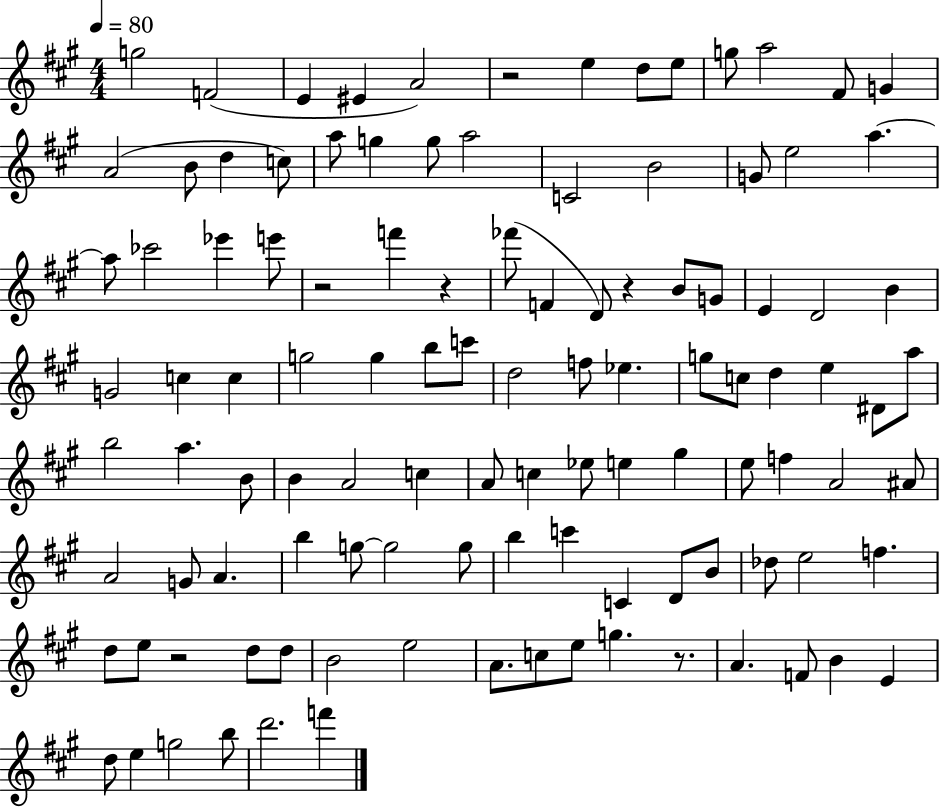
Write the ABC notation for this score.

X:1
T:
M:4/4
L:1/8
Q:1/4=80
K:A
=g4 (=F4 | E2 ^E2 A4) | z4 e2 d e | =g a4 F =G2 |
(A4 B d2 =c) | a =g2 =g a4 | =C4 B4 | =G e4 a3- |
a _c'4 _e'2 =e' | z4 =f'2 z2 | (_f' =F2 D) z2 B =G | E2 D4 B2 |
=G4 =c2 =c2 | =g4 =g2 b =c' | d4 =f _e3 | =g =c d2 e2 ^D a |
b4 a3 B | B2 A4 =c2 | A =c2 _e =e2 g2 | e =f2 A4 ^A |
A4 =G A3 | b2 =g- =g4 =g | b2 =c'2 =C2 D B | _d e4 =f3 |
d e z4 d d | B4 e4 | A3/2 =c e =g3 z3/2 | A3 =F B2 E2 |
d e2 =g4 b | d'6 =f'2 |]